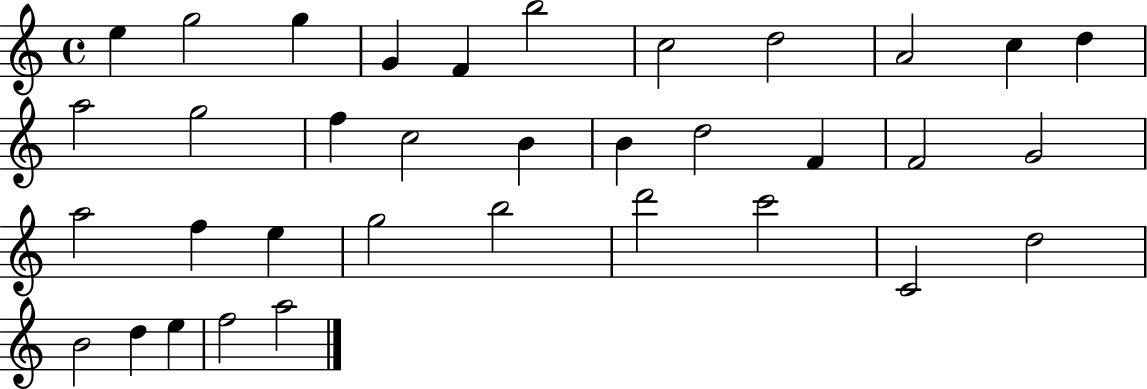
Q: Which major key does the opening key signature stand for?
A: C major